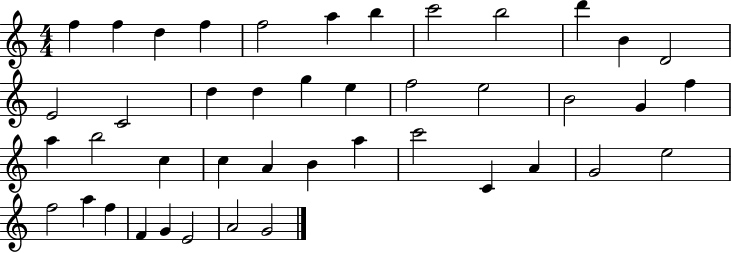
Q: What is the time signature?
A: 4/4